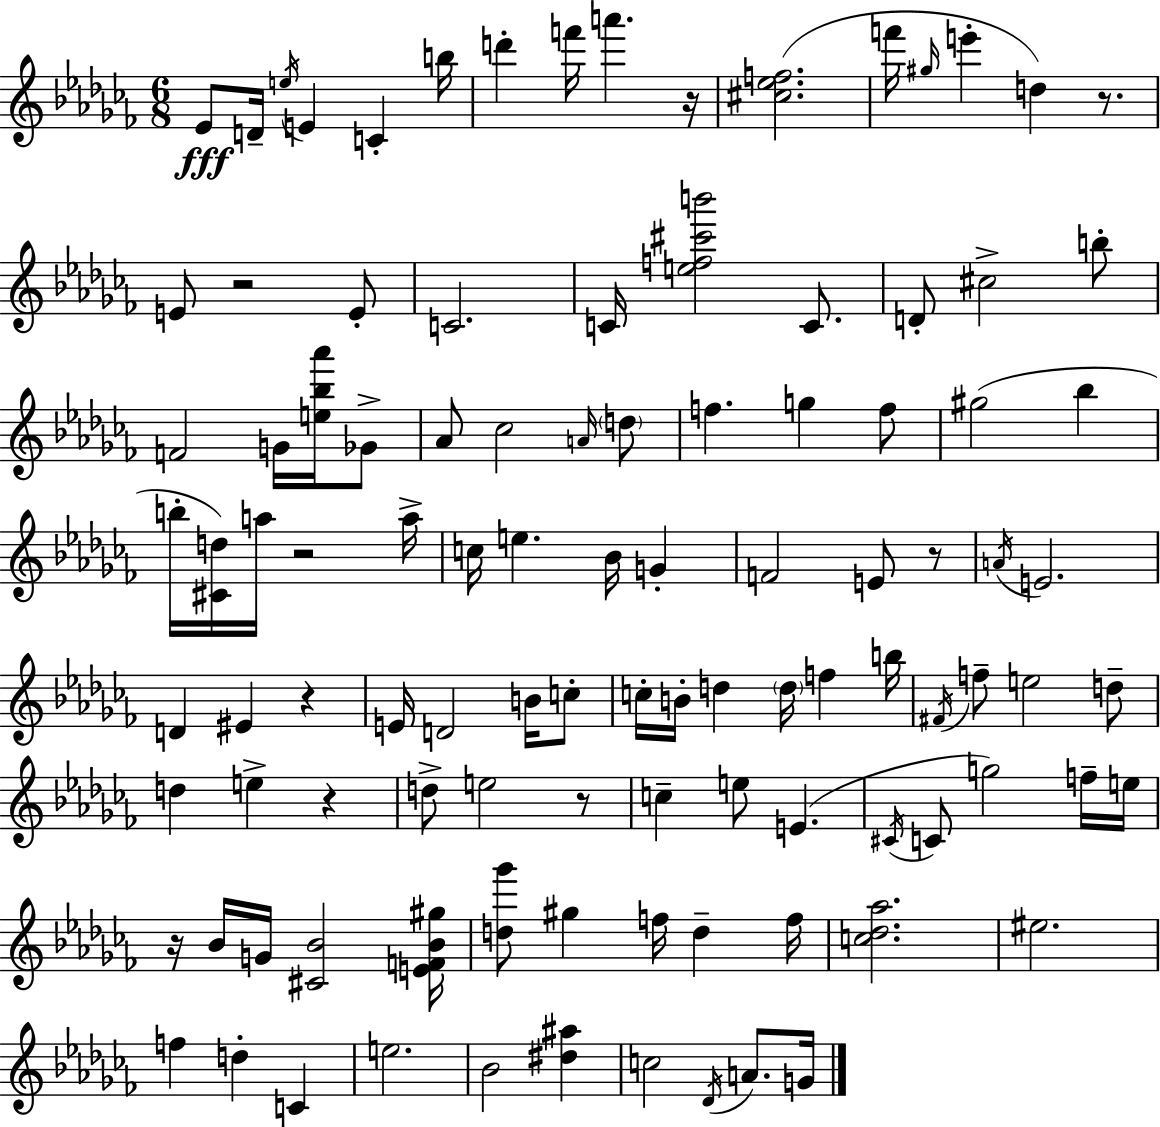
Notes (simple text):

Eb4/e D4/s {E5/s} E4/q C4/q B5/s D6/q F6/s A6/q. R/s [C#5,Eb5,F5]/h. F6/s {G#5/s} E6/q D5/q R/e. E4/e R/h E4/e C4/h. C4/s [E5,F5,C#6,B6]/h C4/e. D4/e C#5/h B5/e F4/h G4/s [E5,Bb5,Ab6]/s Gb4/e Ab4/e Cb5/h {A4/s} D5/e F5/q. G5/q F5/e G#5/h Bb5/q B5/s [C#4,D5]/s A5/s R/h A5/s C5/s E5/q. Bb4/s G4/q F4/h E4/e R/e {A4/s} E4/h. D4/q E#4/q R/q E4/s D4/h B4/s C5/e C5/s B4/s D5/q D5/s F5/q B5/s {F#4/s} F5/e E5/h D5/e D5/q E5/q R/q D5/e E5/h R/e C5/q E5/e E4/q. {C#4/s} C4/e G5/h F5/s E5/s R/s Bb4/s G4/s [C#4,Bb4]/h [E4,F4,Bb4,G#5]/s [D5,Gb6]/e G#5/q F5/s D5/q F5/s [C5,Db5,Ab5]/h. E#5/h. F5/q D5/q C4/q E5/h. Bb4/h [D#5,A#5]/q C5/h {Db4/s} A4/e. G4/s